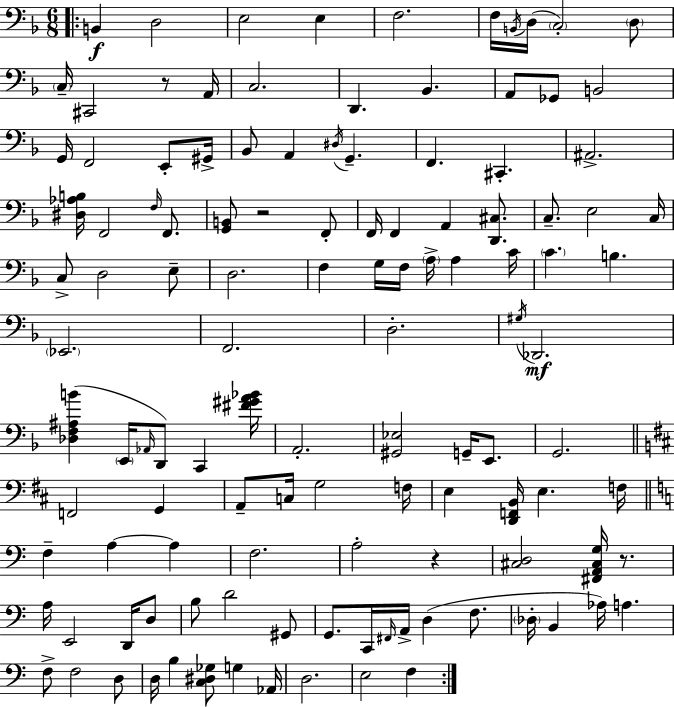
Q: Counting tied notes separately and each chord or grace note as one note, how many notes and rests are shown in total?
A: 120